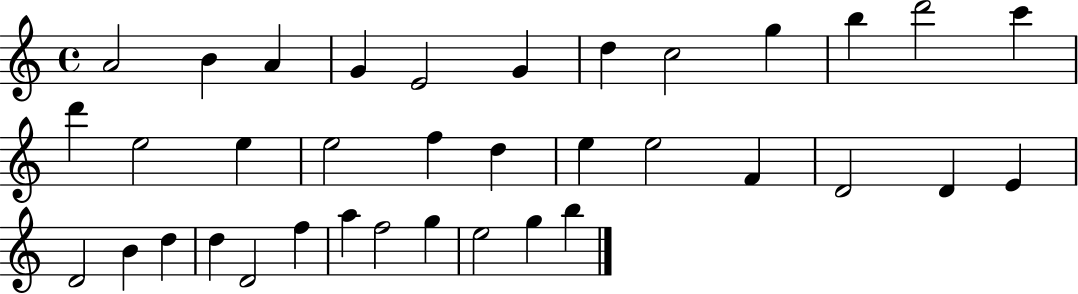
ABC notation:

X:1
T:
M:C
L:1/8
K:C
A4 B2 A2 | G2 E4 G2 | d2 c4 g2 | b2 d'4 c'2 |
d'2 e4 e2 | e4 f2 d2 | e2 e4 F2 | D4 D2 E2 |
D4 B2 d2 | d2 D4 f2 | a2 f4 g2 | e4 g2 b2 |]